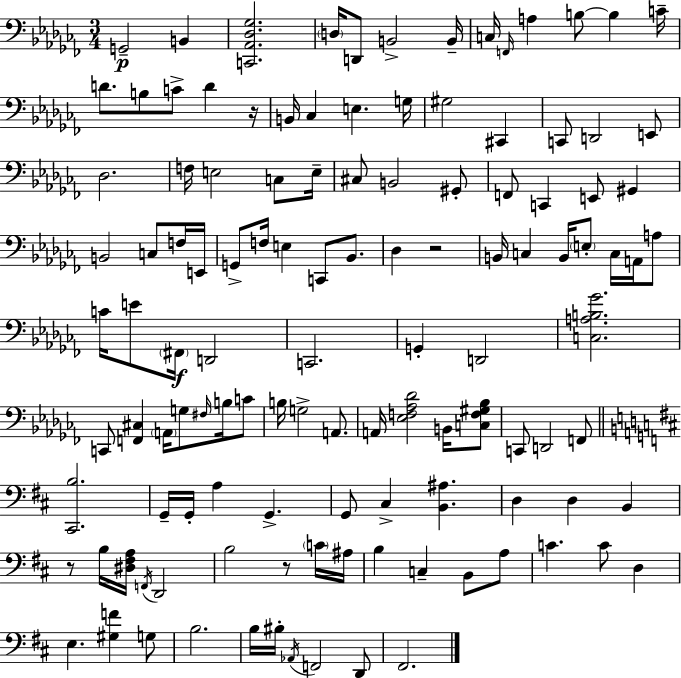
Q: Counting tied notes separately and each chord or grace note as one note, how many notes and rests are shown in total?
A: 119